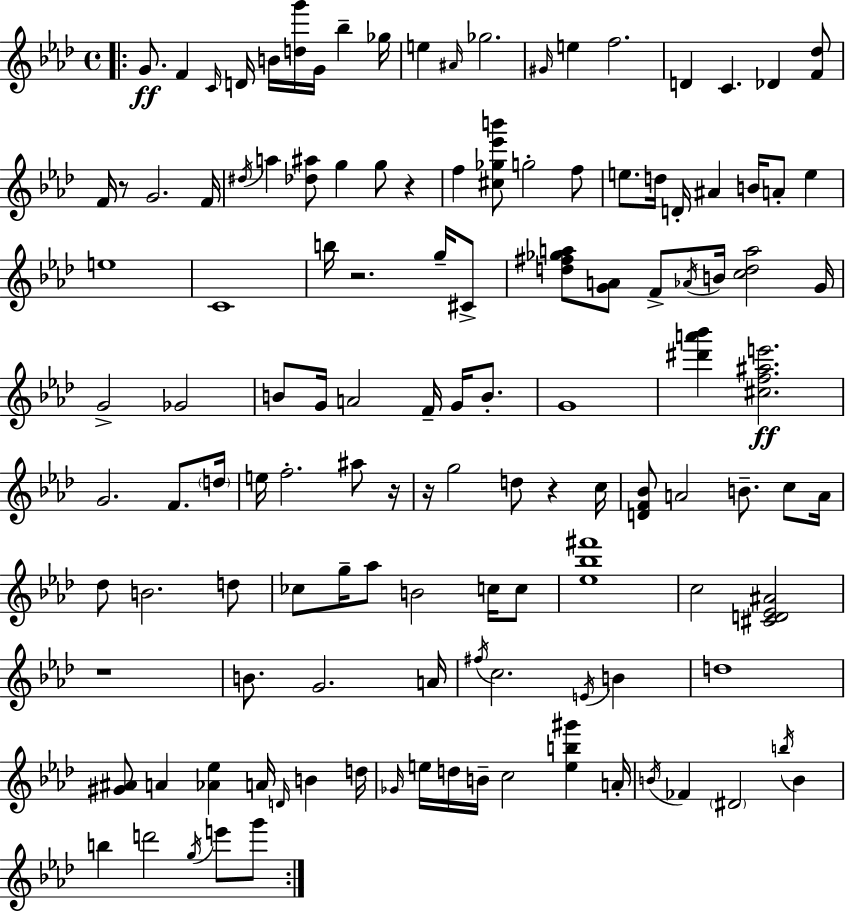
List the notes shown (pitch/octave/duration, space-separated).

G4/e. F4/q {C4/s} D4/s B4/s [D5,G6]/s G4/s Bb5/q Gb5/s E5/q {A#4/s} Gb5/h. {G#4/s} E5/q F5/h. D4/q C4/q. Db4/q [F4,Db5]/e F4/s R/e G4/h. F4/s {D#5/s} A5/q [Db5,A#5]/e G5/q G5/e R/q F5/q [C#5,Gb5,Eb6,B6]/e G5/h F5/e E5/e. D5/s D4/s A#4/q B4/s A4/e E5/q E5/w C4/w B5/s R/h. G5/s C#4/e [D5,F#5,Gb5,A5]/e [G4,A4]/e F4/e {Ab4/s} B4/s [C5,D5,A5]/h G4/s G4/h Gb4/h B4/e G4/s A4/h F4/s G4/s B4/e. G4/w [D#6,A6,Bb6]/q [C#5,F5,A#5,E6]/h. G4/h. F4/e. D5/s E5/s F5/h. A#5/e R/s R/s G5/h D5/e R/q C5/s [D4,F4,Bb4]/e A4/h B4/e. C5/e A4/s Db5/e B4/h. D5/e Cb5/e G5/s Ab5/e B4/h C5/s C5/e [Eb5,Bb5,F#6]/w C5/h [C#4,D4,Eb4,A#4]/h R/w B4/e. G4/h. A4/s {F#5/s} C5/h. {E4/s} B4/q D5/w [G#4,A#4]/e A4/q [Ab4,Eb5]/q A4/s {D4/s} B4/q D5/s {Gb4/s} E5/s D5/s B4/s C5/h [E5,B5,G#6]/q A4/s {B4/s} Fb4/q D#4/h {B5/s} B4/q B5/q D6/h {G5/s} E6/e G6/e